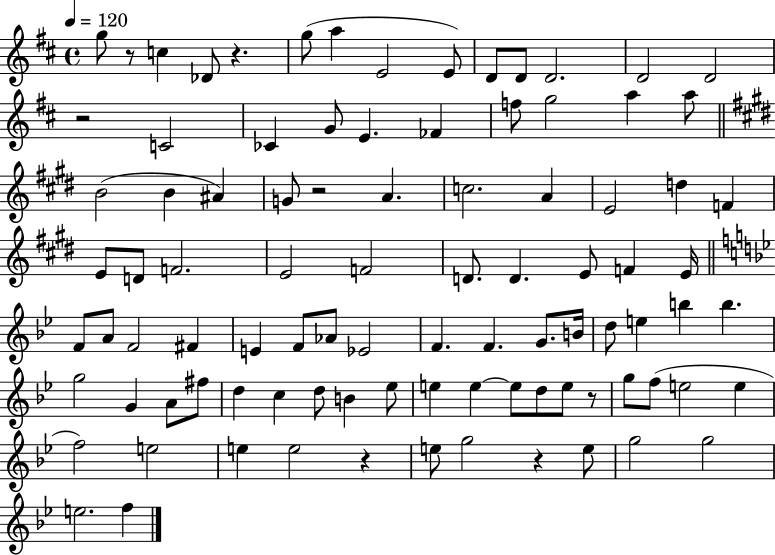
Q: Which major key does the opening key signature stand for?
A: D major